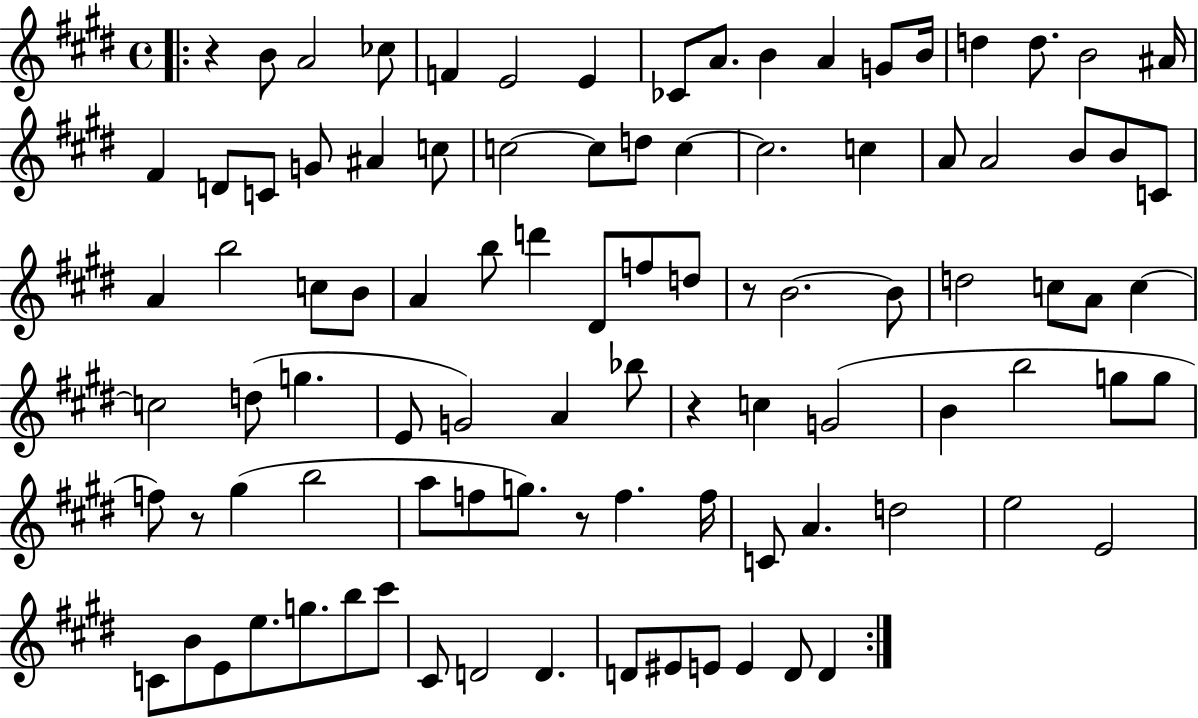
R/q B4/e A4/h Cb5/e F4/q E4/h E4/q Cb4/e A4/e. B4/q A4/q G4/e B4/s D5/q D5/e. B4/h A#4/s F#4/q D4/e C4/e G4/e A#4/q C5/e C5/h C5/e D5/e C5/q C5/h. C5/q A4/e A4/h B4/e B4/e C4/e A4/q B5/h C5/e B4/e A4/q B5/e D6/q D#4/e F5/e D5/e R/e B4/h. B4/e D5/h C5/e A4/e C5/q C5/h D5/e G5/q. E4/e G4/h A4/q Bb5/e R/q C5/q G4/h B4/q B5/h G5/e G5/e F5/e R/e G#5/q B5/h A5/e F5/e G5/e. R/e F5/q. F5/s C4/e A4/q. D5/h E5/h E4/h C4/e B4/e E4/e E5/e. G5/e. B5/e C#6/e C#4/e D4/h D4/q. D4/e E#4/e E4/e E4/q D4/e D4/q